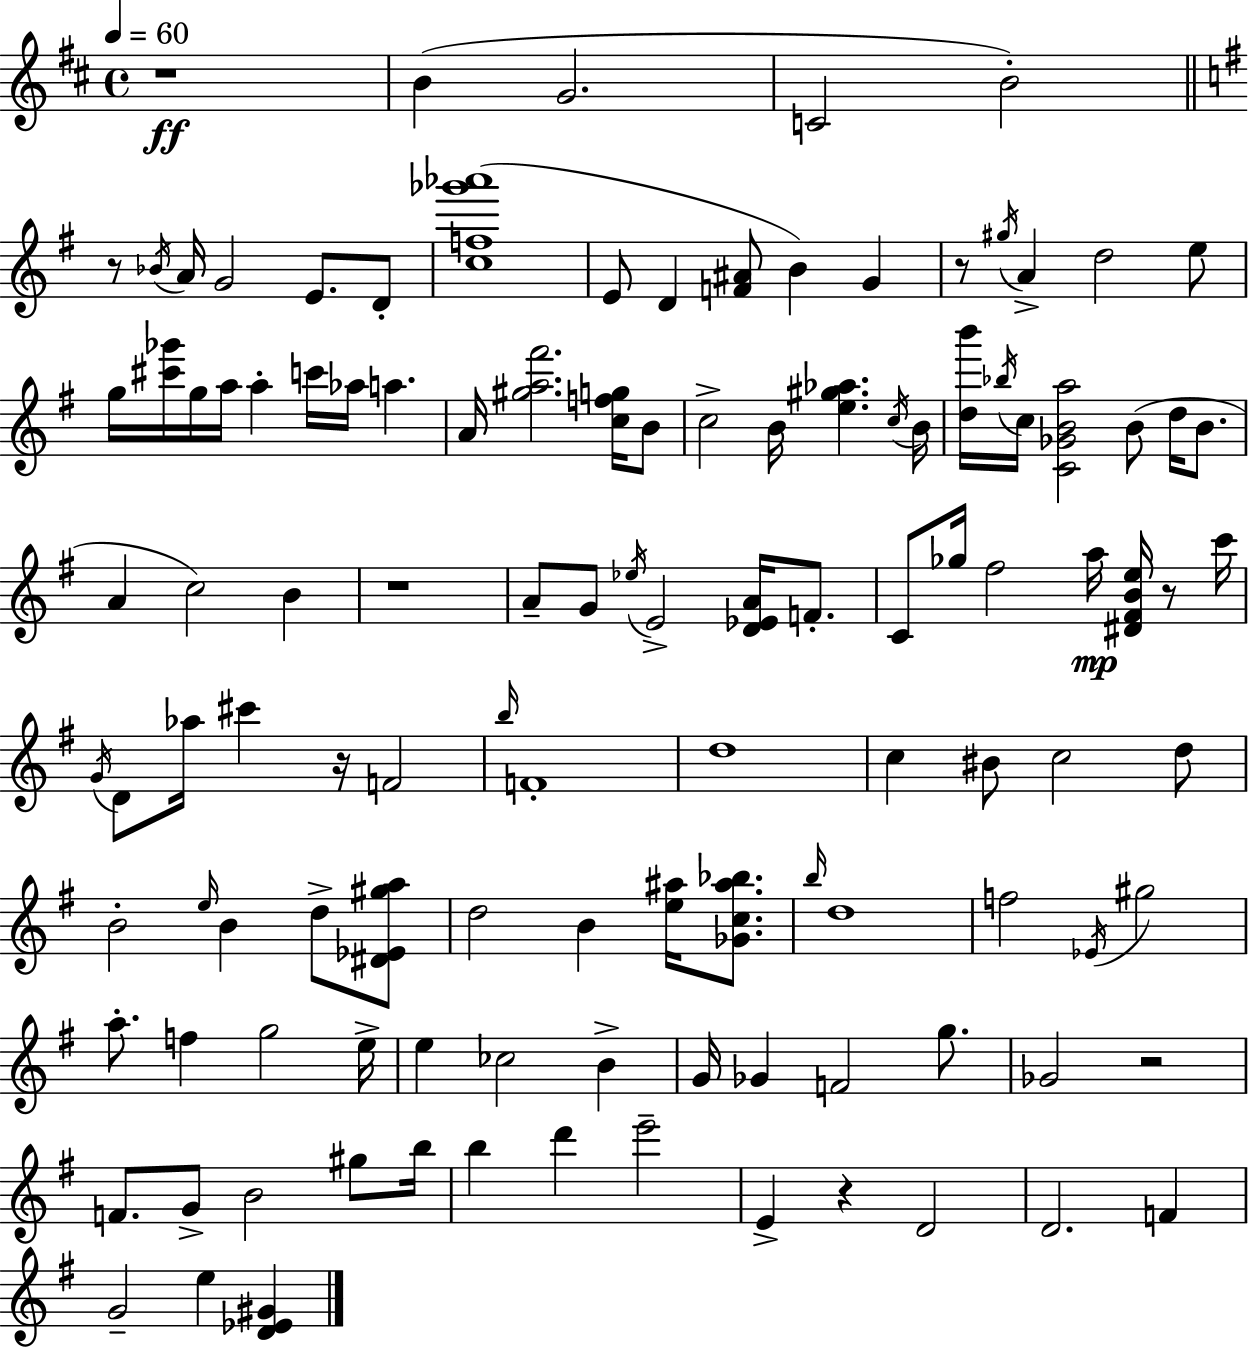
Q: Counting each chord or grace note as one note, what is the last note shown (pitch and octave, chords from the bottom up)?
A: [D4,Eb4,G#4]